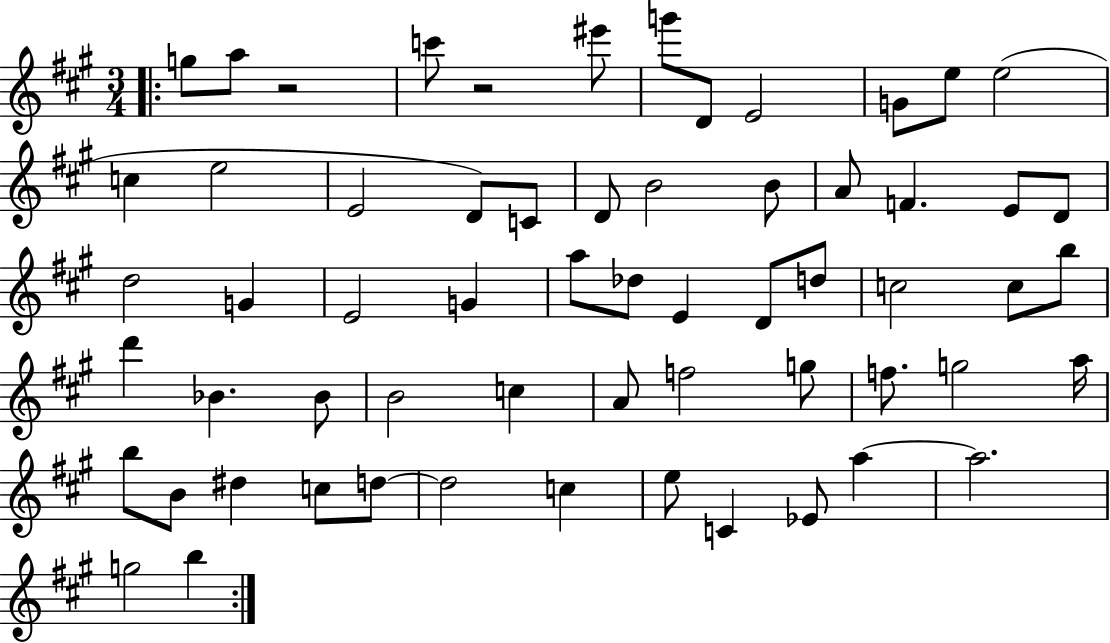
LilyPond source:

{
  \clef treble
  \numericTimeSignature
  \time 3/4
  \key a \major
  \repeat volta 2 { \bar ".|:" g''8 a''8 r2 | c'''8 r2 eis'''8 | g'''8 d'8 e'2 | g'8 e''8 e''2( | \break c''4 e''2 | e'2 d'8) c'8 | d'8 b'2 b'8 | a'8 f'4. e'8 d'8 | \break d''2 g'4 | e'2 g'4 | a''8 des''8 e'4 d'8 d''8 | c''2 c''8 b''8 | \break d'''4 bes'4. bes'8 | b'2 c''4 | a'8 f''2 g''8 | f''8. g''2 a''16 | \break b''8 b'8 dis''4 c''8 d''8~ | d''2 c''4 | e''8 c'4 ees'8 a''4~ | a''2. | \break g''2 b''4 | }
}